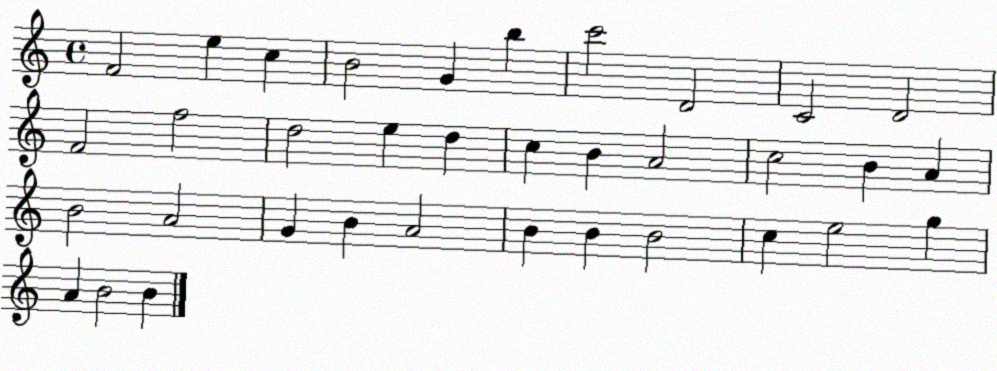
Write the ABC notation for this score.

X:1
T:
M:C
L:1/8
K:C
F4 e2 c2 | B4 G2 b2 | c'4 D4 | C4 D4 |
F4 f4 | d4 e2 d2 | c2 B2 A4 | c4 B2 A2 |
B4 A4 | G2 B2 A4 | B2 B2 B4 | c2 e4 g2 |
A2 B4 B2 |]